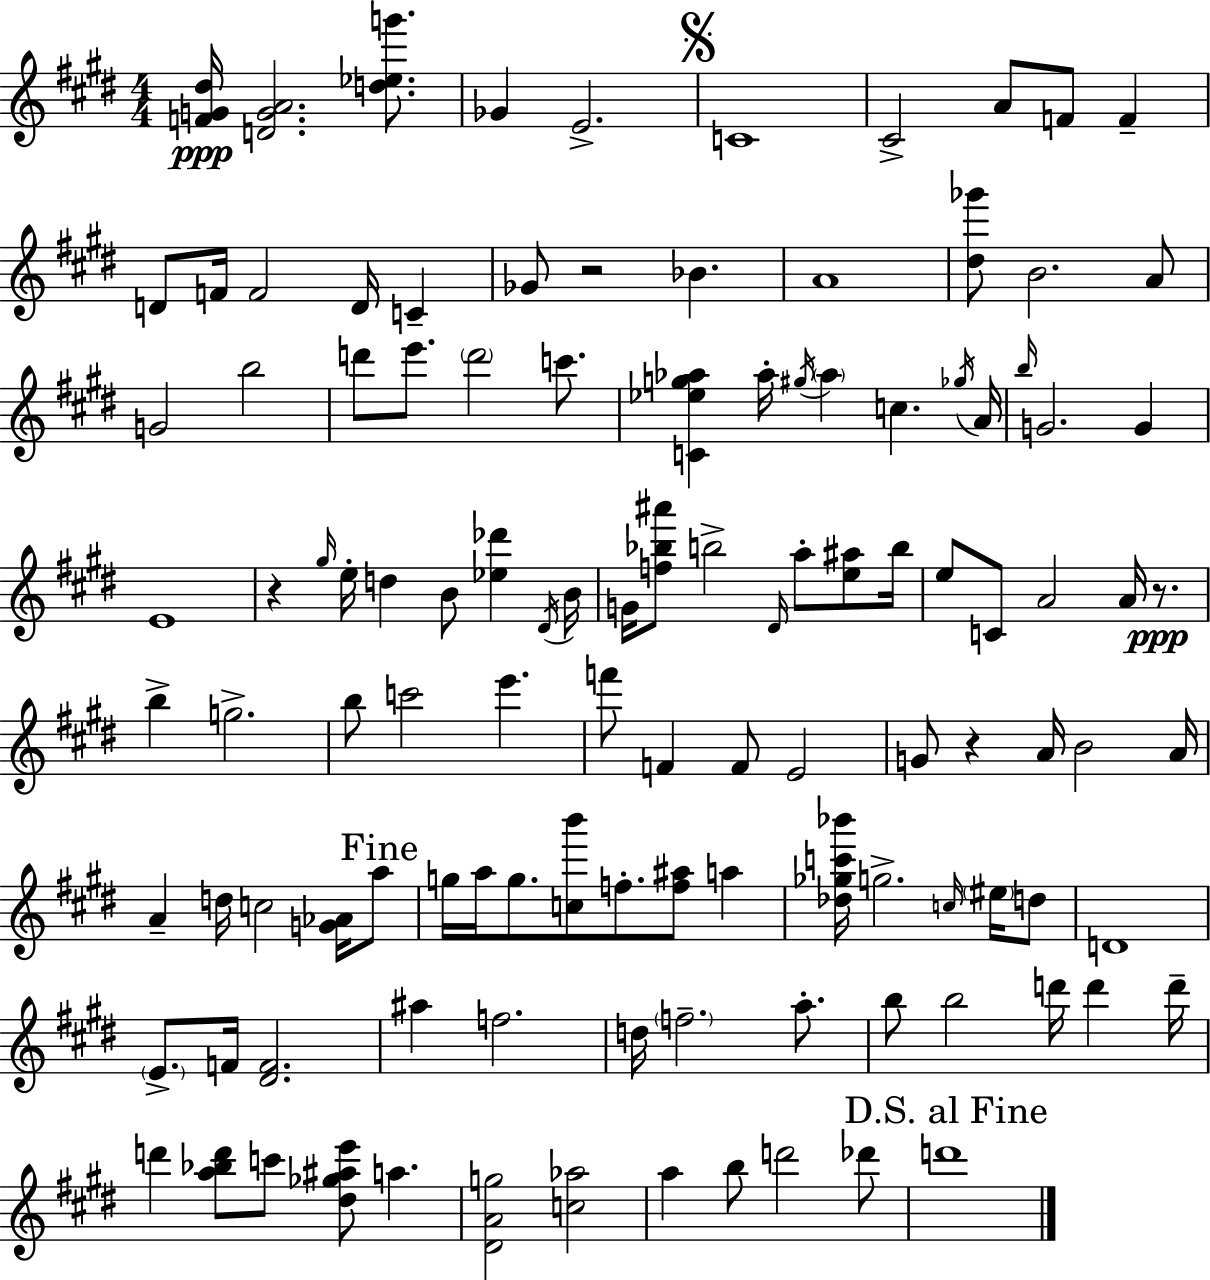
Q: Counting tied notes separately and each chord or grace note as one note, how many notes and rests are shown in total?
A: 116